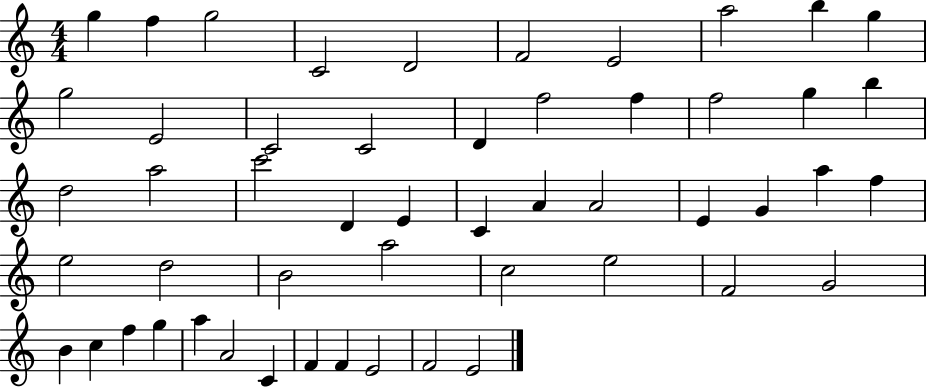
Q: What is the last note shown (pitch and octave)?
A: E4